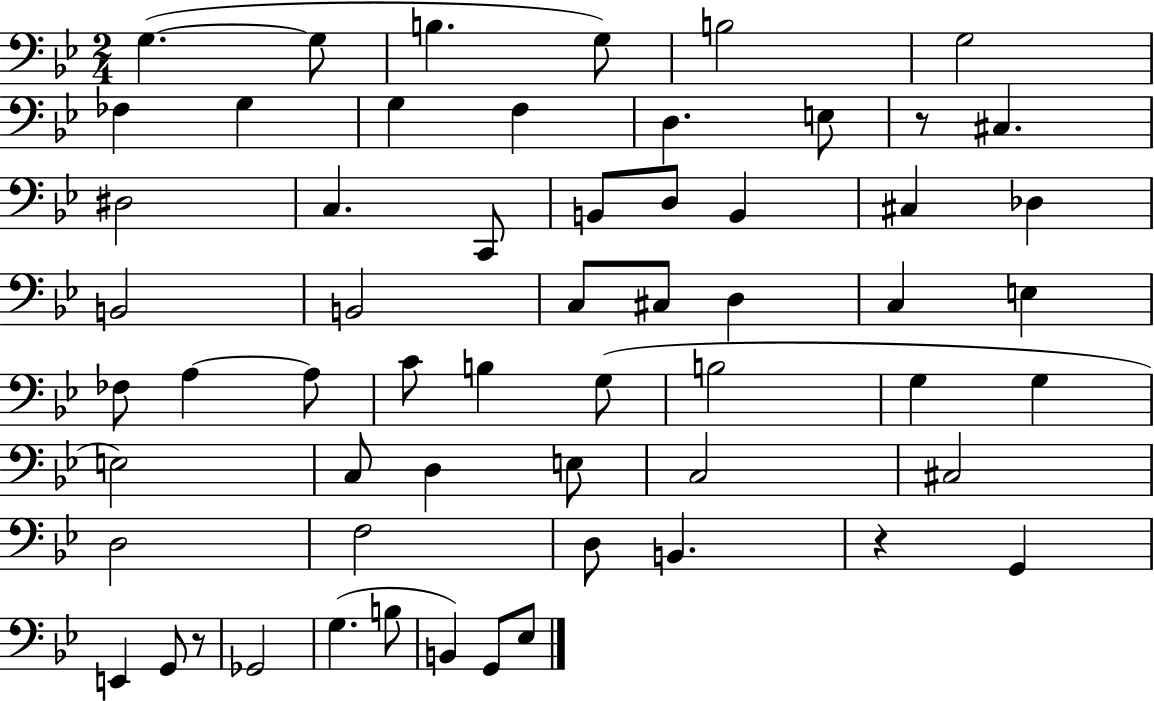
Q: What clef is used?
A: bass